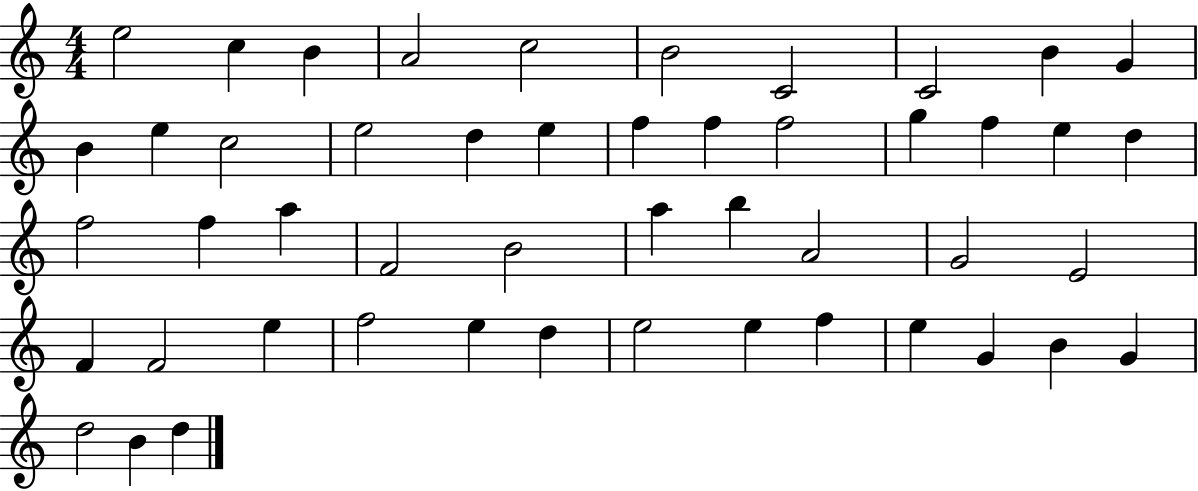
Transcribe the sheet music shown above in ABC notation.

X:1
T:
M:4/4
L:1/8
K:C
e4 c2 B2 | A4 c4 | B4 C4 | C4 B2 G2 |
B2 e2 c4 | e4 d2 e2 | f2 f2 f4 | g2 f2 e2 d2 |
f4 f2 a2 | F4 B4 | a2 b2 A4 | G4 E4 |
F2 F4 e2 | f4 e2 d2 | e4 e2 f2 | e2 G2 B2 G2 |
d4 B2 d2 |]